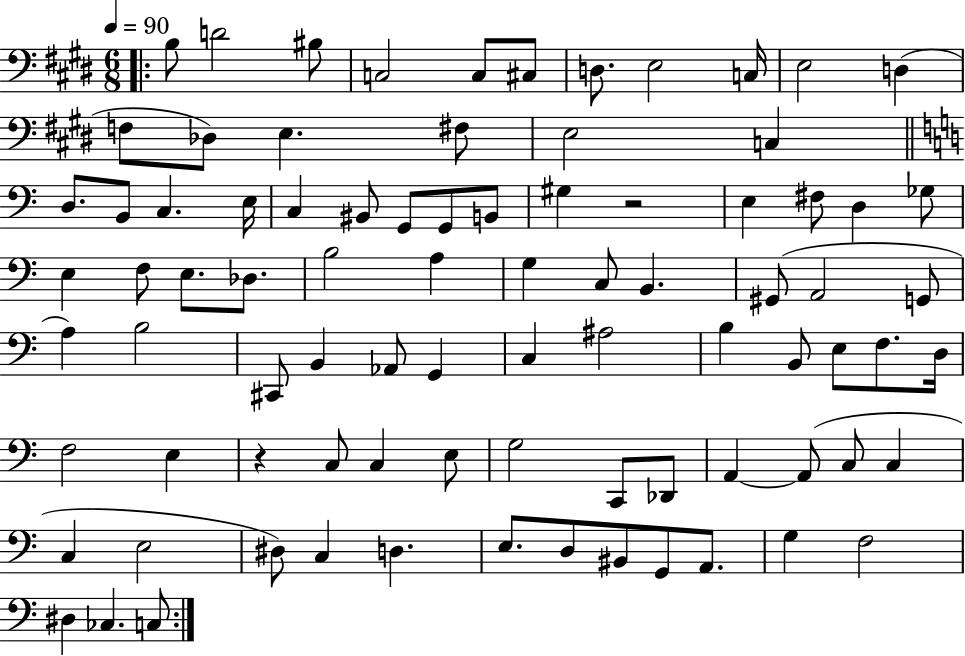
{
  \clef bass
  \numericTimeSignature
  \time 6/8
  \key e \major
  \tempo 4 = 90
  \repeat volta 2 { \bar ".|:" b8 d'2 bis8 | c2 c8 cis8 | d8. e2 c16 | e2 d4( | \break f8 des8) e4. fis8 | e2 c4 | \bar "||" \break \key a \minor d8. b,8 c4. e16 | c4 bis,8 g,8 g,8 b,8 | gis4 r2 | e4 fis8 d4 ges8 | \break e4 f8 e8. des8. | b2 a4 | g4 c8 b,4. | gis,8( a,2 g,8 | \break a4) b2 | cis,8 b,4 aes,8 g,4 | c4 ais2 | b4 b,8 e8 f8. d16 | \break f2 e4 | r4 c8 c4 e8 | g2 c,8 des,8 | a,4~ a,8( c8 c4 | \break c4 e2 | dis8) c4 d4. | e8. d8 bis,8 g,8 a,8. | g4 f2 | \break dis4 ces4. c8 | }
}